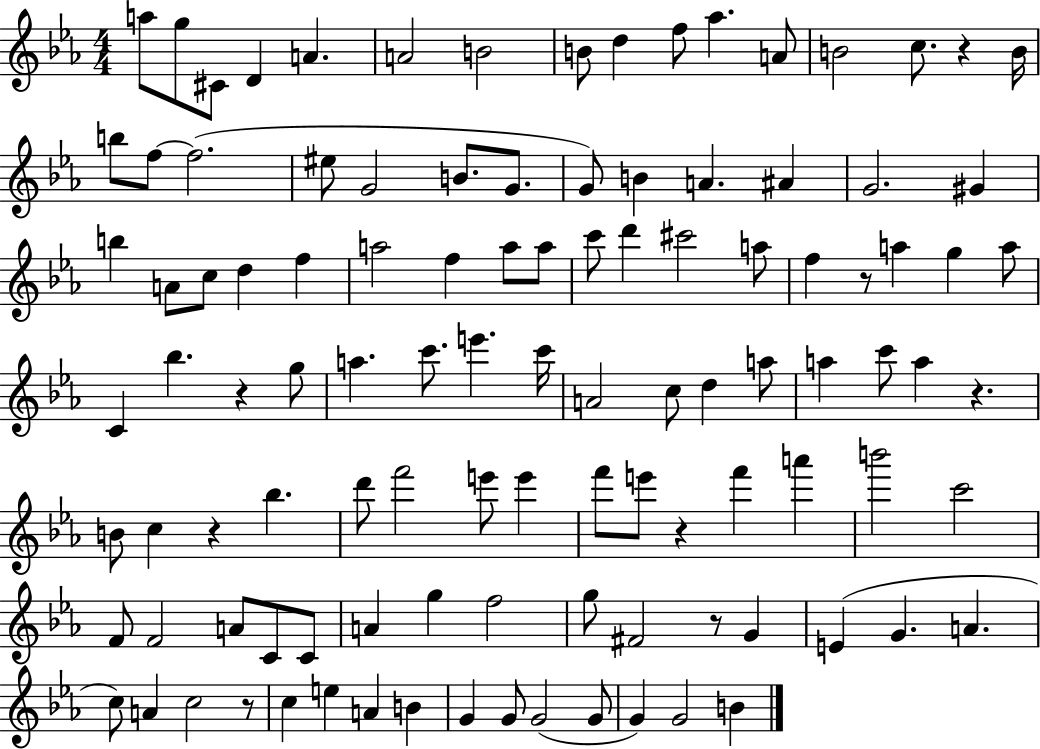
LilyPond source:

{
  \clef treble
  \numericTimeSignature
  \time 4/4
  \key ees \major
  a''8 g''8 cis'8 d'4 a'4. | a'2 b'2 | b'8 d''4 f''8 aes''4. a'8 | b'2 c''8. r4 b'16 | \break b''8 f''8~ f''2.( | eis''8 g'2 b'8. g'8. | g'8) b'4 a'4. ais'4 | g'2. gis'4 | \break b''4 a'8 c''8 d''4 f''4 | a''2 f''4 a''8 a''8 | c'''8 d'''4 cis'''2 a''8 | f''4 r8 a''4 g''4 a''8 | \break c'4 bes''4. r4 g''8 | a''4. c'''8. e'''4. c'''16 | a'2 c''8 d''4 a''8 | a''4 c'''8 a''4 r4. | \break b'8 c''4 r4 bes''4. | d'''8 f'''2 e'''8 e'''4 | f'''8 e'''8 r4 f'''4 a'''4 | b'''2 c'''2 | \break f'8 f'2 a'8 c'8 c'8 | a'4 g''4 f''2 | g''8 fis'2 r8 g'4 | e'4( g'4. a'4. | \break c''8) a'4 c''2 r8 | c''4 e''4 a'4 b'4 | g'4 g'8 g'2( g'8 | g'4) g'2 b'4 | \break \bar "|."
}